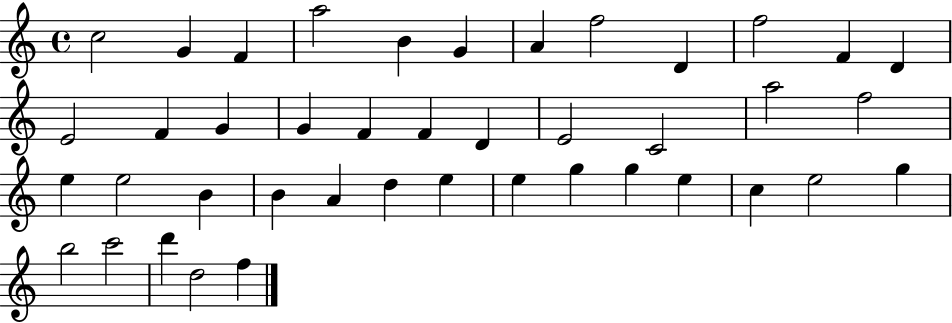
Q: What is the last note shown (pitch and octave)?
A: F5